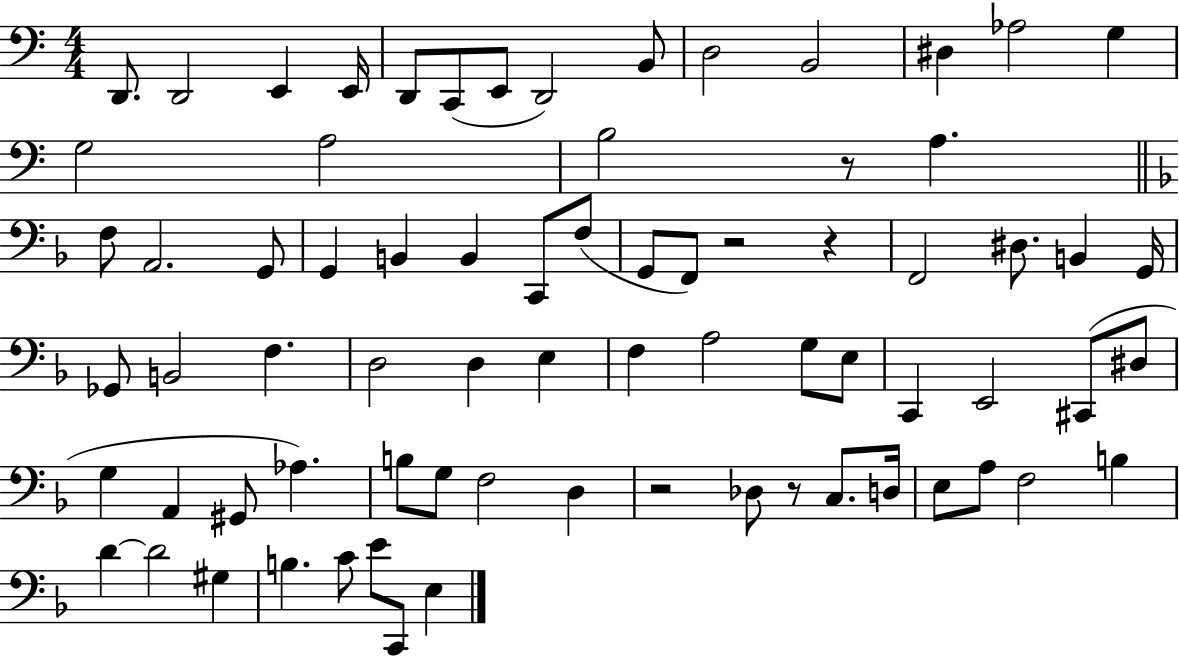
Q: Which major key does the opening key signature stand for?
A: C major